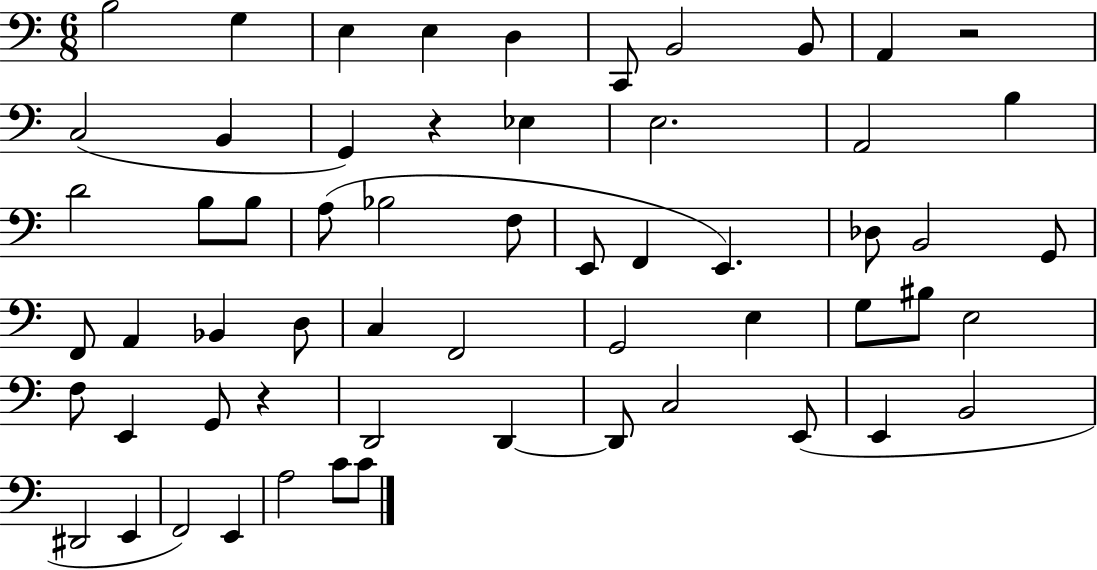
B3/h G3/q E3/q E3/q D3/q C2/e B2/h B2/e A2/q R/h C3/h B2/q G2/q R/q Eb3/q E3/h. A2/h B3/q D4/h B3/e B3/e A3/e Bb3/h F3/e E2/e F2/q E2/q. Db3/e B2/h G2/e F2/e A2/q Bb2/q D3/e C3/q F2/h G2/h E3/q G3/e B#3/e E3/h F3/e E2/q G2/e R/q D2/h D2/q D2/e C3/h E2/e E2/q B2/h D#2/h E2/q F2/h E2/q A3/h C4/e C4/e